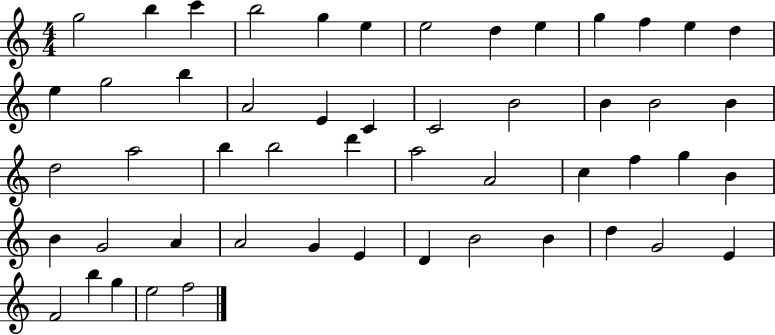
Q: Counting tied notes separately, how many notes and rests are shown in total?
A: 52